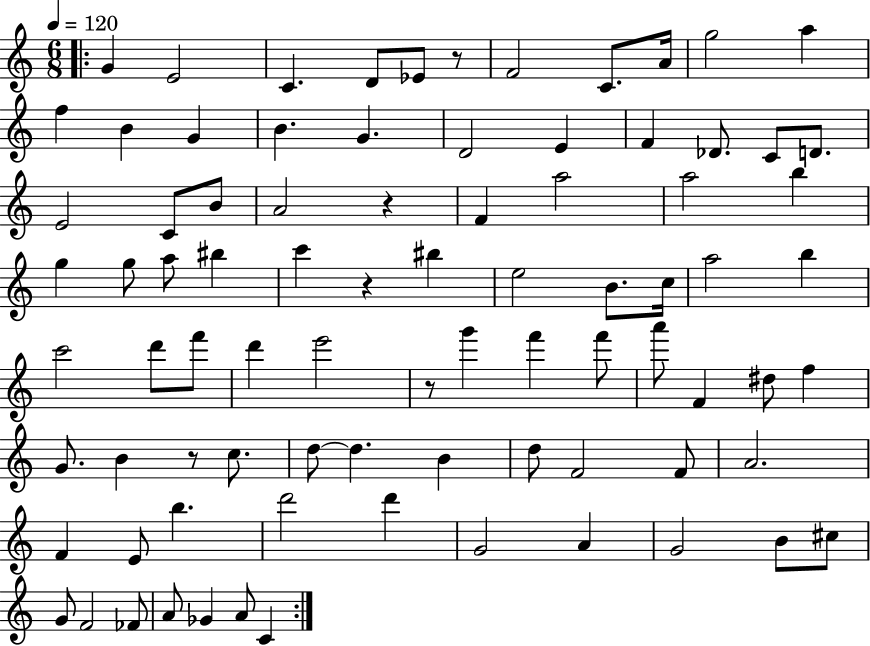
X:1
T:
M:6/8
L:1/8
Q:1/4=120
K:C
|: G2 E4 | C3 D _E z | F4 C3/2 A/2 | g4 a2 |
f2 B2 G2 | B3 G3 | D4 E2 | F2 _D3/2 C =D3/2 |
E4 C B | A4 z2 | F2 a4 | a4 b2 |
g2 g a ^b2 | c'2 z2 ^b2 | e4 B3/2 c/2 | a4 b2 |
c'4 d' f' | d'2 e'4 | z g'2 f'2 f' | a' F2 ^d f2 |
G3/2 B2 z c3/2 | d- d3 B2 | d F4 F | A6 |
F2 E b3 | d'4 d'2 | G4 A2 | G4 B ^c |
G F4 _F | A _G2 A C2 :|